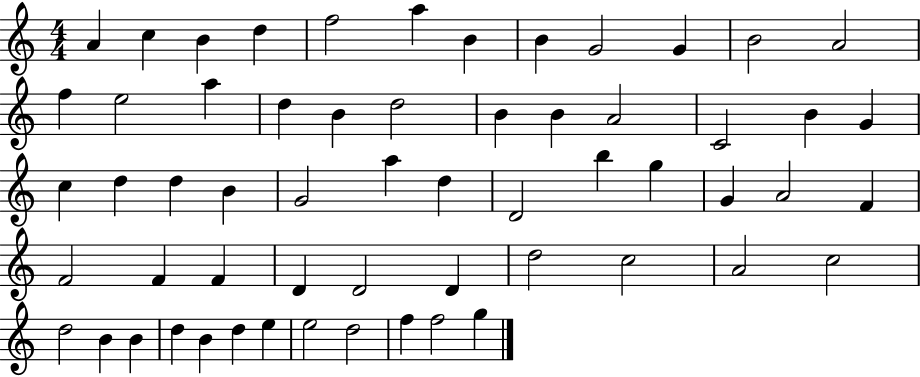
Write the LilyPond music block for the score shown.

{
  \clef treble
  \numericTimeSignature
  \time 4/4
  \key c \major
  a'4 c''4 b'4 d''4 | f''2 a''4 b'4 | b'4 g'2 g'4 | b'2 a'2 | \break f''4 e''2 a''4 | d''4 b'4 d''2 | b'4 b'4 a'2 | c'2 b'4 g'4 | \break c''4 d''4 d''4 b'4 | g'2 a''4 d''4 | d'2 b''4 g''4 | g'4 a'2 f'4 | \break f'2 f'4 f'4 | d'4 d'2 d'4 | d''2 c''2 | a'2 c''2 | \break d''2 b'4 b'4 | d''4 b'4 d''4 e''4 | e''2 d''2 | f''4 f''2 g''4 | \break \bar "|."
}